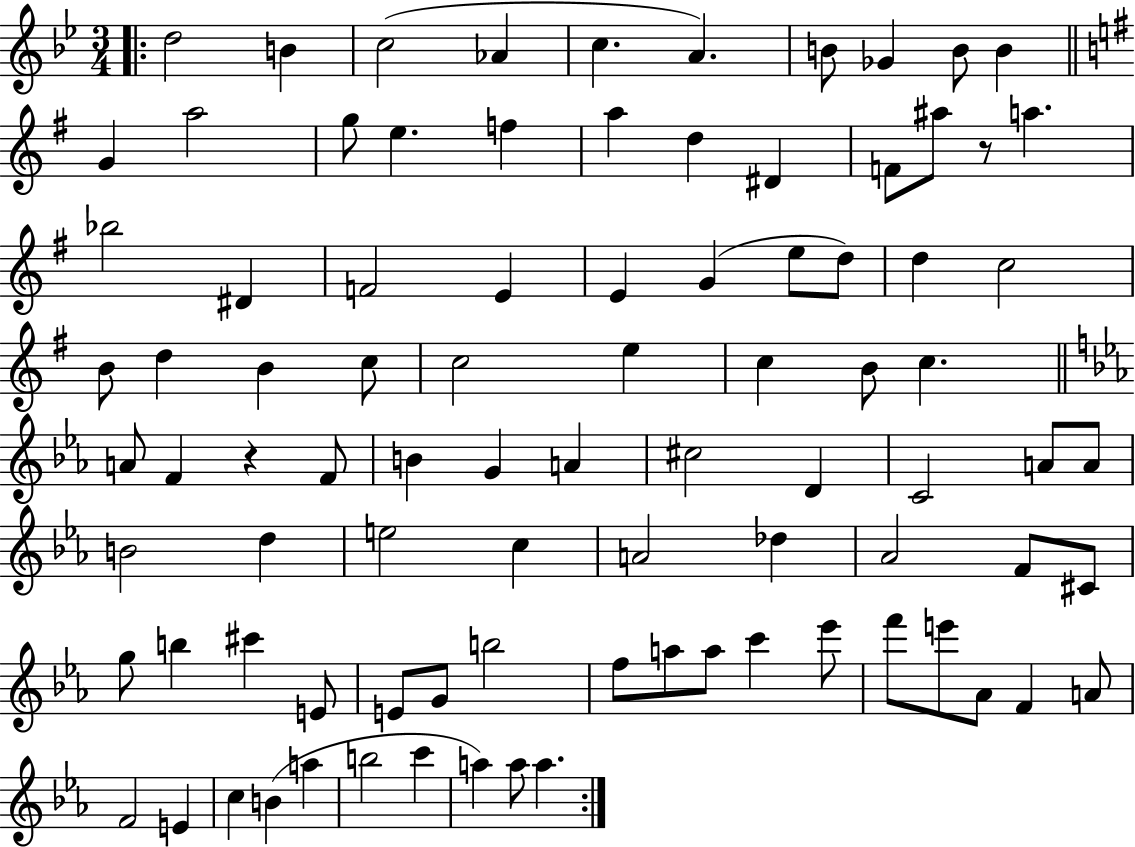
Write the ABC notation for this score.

X:1
T:
M:3/4
L:1/8
K:Bb
|: d4 =B2 | (c4 _A2 | c3 A3) | =B _G2 =B =B2 ||
K:Em
G2 a4 | g e3 =f2 | a2 d2 ^D2 | =F ^a z =a3 |
_b4 ^D2 | =F4 E2 | E2 (G2 e d) | d2 c4 |
B d2 B2 c | c4 e2 | c2 B c3 ||
K:Cm
=A F2 z2 F | =B2 G2 =A2 | ^c4 D2 | C4 =A =A |
=B4 d2 | =e4 c2 | =A4 _d2 | A4 F ^C |
g =b2 ^c'2 =E | =E G =b4 | f =a =a c'2 e' | f' =e' A F2 =A |
F4 =E2 | c2 (=B2 =a2 | =b4 c'2 | =a2) =a =a3 :|